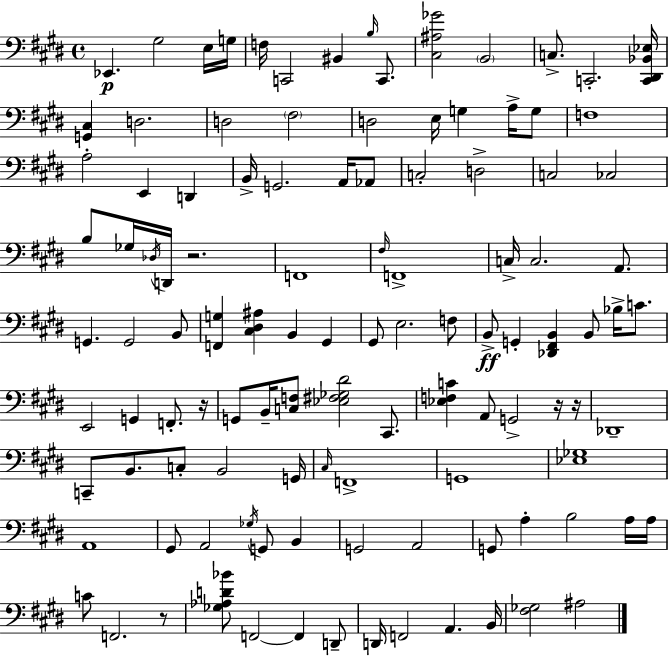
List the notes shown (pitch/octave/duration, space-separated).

Eb2/q. G#3/h E3/s G3/s F3/s C2/h B#2/q {B3/s} C2/e. [C#3,A#3,Gb4]/h B2/h C3/e. C2/h. [C2,D#2,Bb2,Eb3]/s [G2,C#3]/q D3/h. D3/h F#3/h D3/h E3/s G3/q A3/s G3/e F3/w A3/h E2/q D2/q B2/s G2/h. A2/s Ab2/e C3/h D3/h C3/h Cb3/h B3/e Gb3/s {Db3/s} D2/s R/h. F2/w {F#3/s} F2/w C3/s C3/h. A2/e. G2/q. G2/h B2/e [F2,G3]/q [C#3,D#3,A#3]/q B2/q G#2/q G#2/e E3/h. F3/e B2/e G2/q [Db2,F#2,B2]/q B2/e Bb3/s C4/e. E2/h G2/q F2/e. R/s G2/e B2/s [C3,F3]/e [Eb3,F#3,Gb3,D#4]/h C#2/e. [Eb3,F3,C4]/q A2/e G2/h R/s R/s Db2/w C2/e B2/e. C3/e B2/h G2/s {C#3/s} F2/w G2/w [Eb3,Gb3]/w A2/w G#2/e A2/h {Gb3/s} G2/e B2/q G2/h A2/h G2/e A3/q B3/h A3/s A3/s C4/e F2/h. R/e [Gb3,Ab3,D4,Bb4]/e F2/h F2/q D2/e D2/s F2/h A2/q. B2/s [F#3,Gb3]/h A#3/h